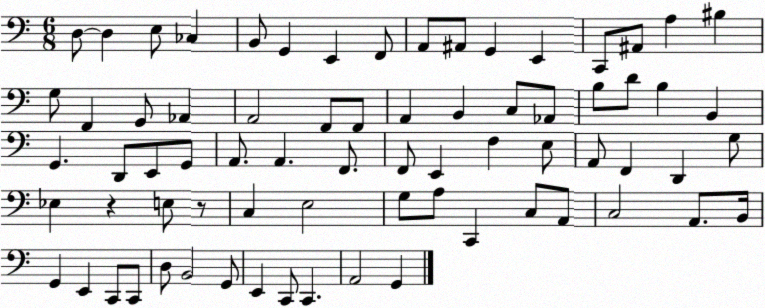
X:1
T:
M:6/8
L:1/8
K:C clef=bass
D,- D,2 E, _C,2 | B,, G,,2 E,,2 F,, | A,, ^A,, G,,2 E,,2 | C,, ^A,, =A,2 ^B,2 |
G, F,,2 G,, _A,,2 | A,,4 F,, F,, | A,,2 B,,2 C, _A,, | B, D B,2 B,,2 |
G,,3 D,, E,, G,, | A,,3/2 A,,3 F,,3/2 | F,, E,,2 F,2 E, | A,, F,,2 D,,2 G, |
_E,2 z2 =E, z | C,2 E,4 | G, A, C,,2 C, A,, | C,4 A,,3/2 B,,/2 |
G,,2 E,,2 C,, C,, | D, B,,4 G,, | E,,2 C,, C,,3 | A,,4 G,,2 |]